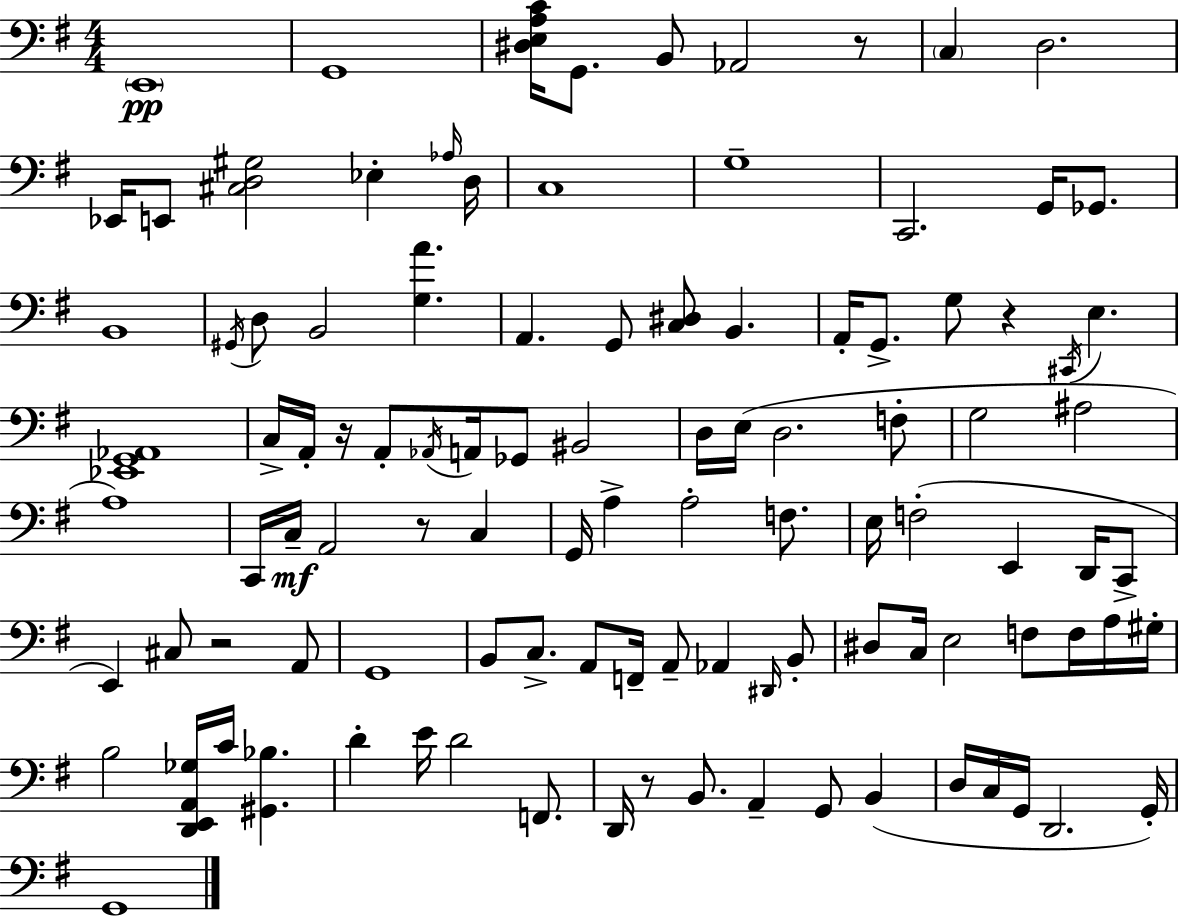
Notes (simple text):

E2/w G2/w [D#3,E3,A3,C4]/s G2/e. B2/e Ab2/h R/e C3/q D3/h. Eb2/s E2/e [C#3,D3,G#3]/h Eb3/q {Ab3/s} D3/s C3/w G3/w C2/h. G2/s Gb2/e. B2/w {G#2/s} D3/e B2/h [G3,A4]/q. A2/q. G2/e [C3,D#3]/e B2/q. A2/s G2/e. G3/e R/q {C#2/s} E3/q. [Eb2,G2,Ab2]/w C3/s A2/s R/s A2/e {Ab2/s} A2/s Gb2/e B#2/h D3/s E3/s D3/h. F3/e G3/h A#3/h A3/w C2/s C3/s A2/h R/e C3/q G2/s A3/q A3/h F3/e. E3/s F3/h E2/q D2/s C2/e E2/q C#3/e R/h A2/e G2/w B2/e C3/e. A2/e F2/s A2/e Ab2/q {D#2/s} B2/e D#3/e C3/s E3/h F3/e F3/s A3/s G#3/s B3/h [D2,E2,A2,Gb3]/s C4/s [G#2,Bb3]/q. D4/q E4/s D4/h F2/e. D2/s R/e B2/e. A2/q G2/e B2/q D3/s C3/s G2/s D2/h. G2/s G2/w